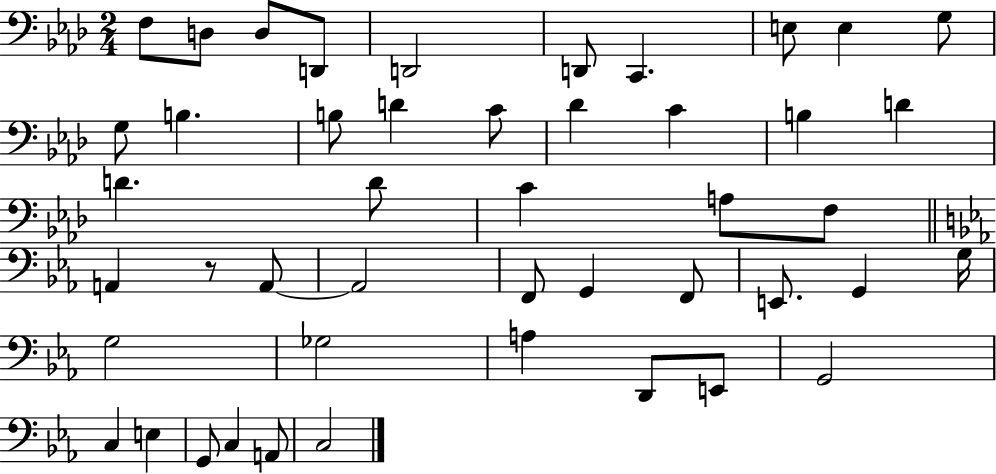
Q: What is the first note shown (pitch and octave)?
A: F3